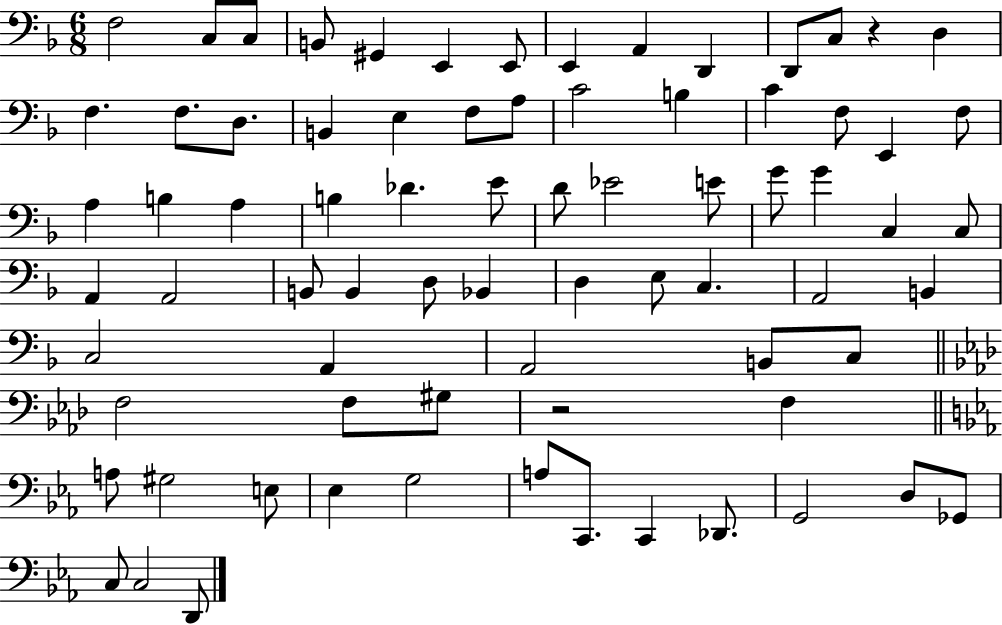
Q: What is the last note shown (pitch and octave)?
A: D2